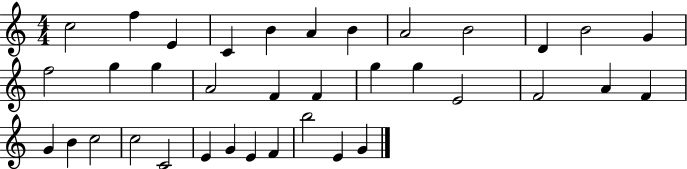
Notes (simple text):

C5/h F5/q E4/q C4/q B4/q A4/q B4/q A4/h B4/h D4/q B4/h G4/q F5/h G5/q G5/q A4/h F4/q F4/q G5/q G5/q E4/h F4/h A4/q F4/q G4/q B4/q C5/h C5/h C4/h E4/q G4/q E4/q F4/q B5/h E4/q G4/q